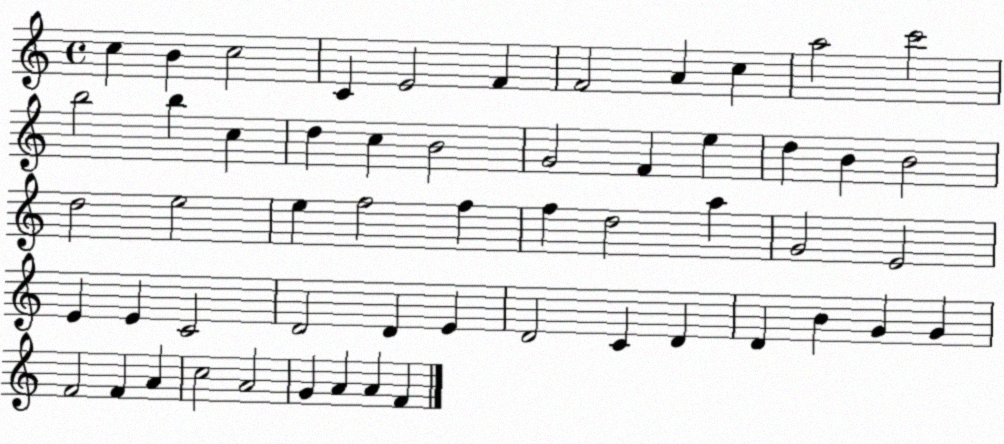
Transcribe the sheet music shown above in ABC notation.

X:1
T:
M:C
L:1/8
K:C
c2 B2 c4 | C2 E4 F2 | F4 A2 c2 | a4 c'4 |
b4 b2 c2 | d2 c2 B4 | G4 F2 e2 | d2 B2 B4 |
d4 e4 | e2 f4 f2 | f2 d4 a2 | G4 E4 |
E2 E2 C4 | D4 D2 E2 | D4 C2 D2 | D2 B2 G2 G2 |
F4 F2 A2 | c4 A4 | G2 A2 A2 F2 |]